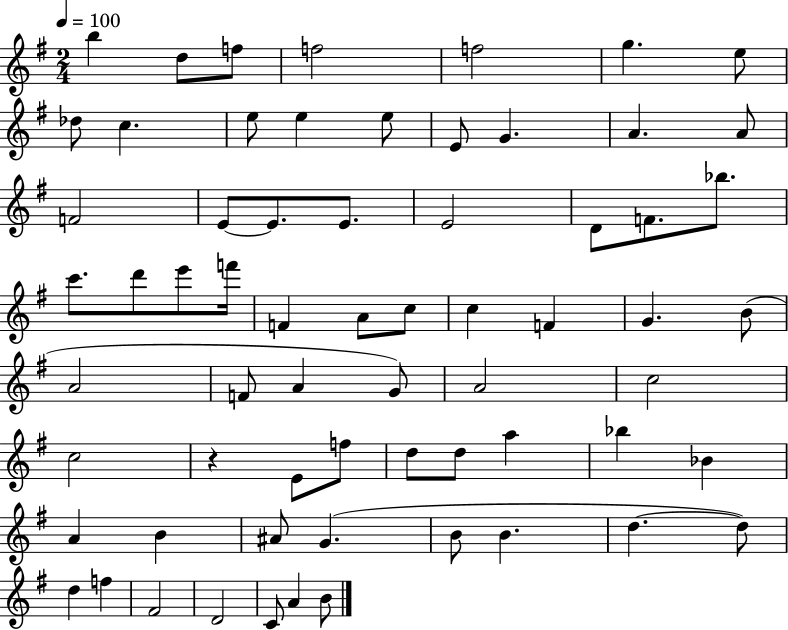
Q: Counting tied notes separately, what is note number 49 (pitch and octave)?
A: Bb4